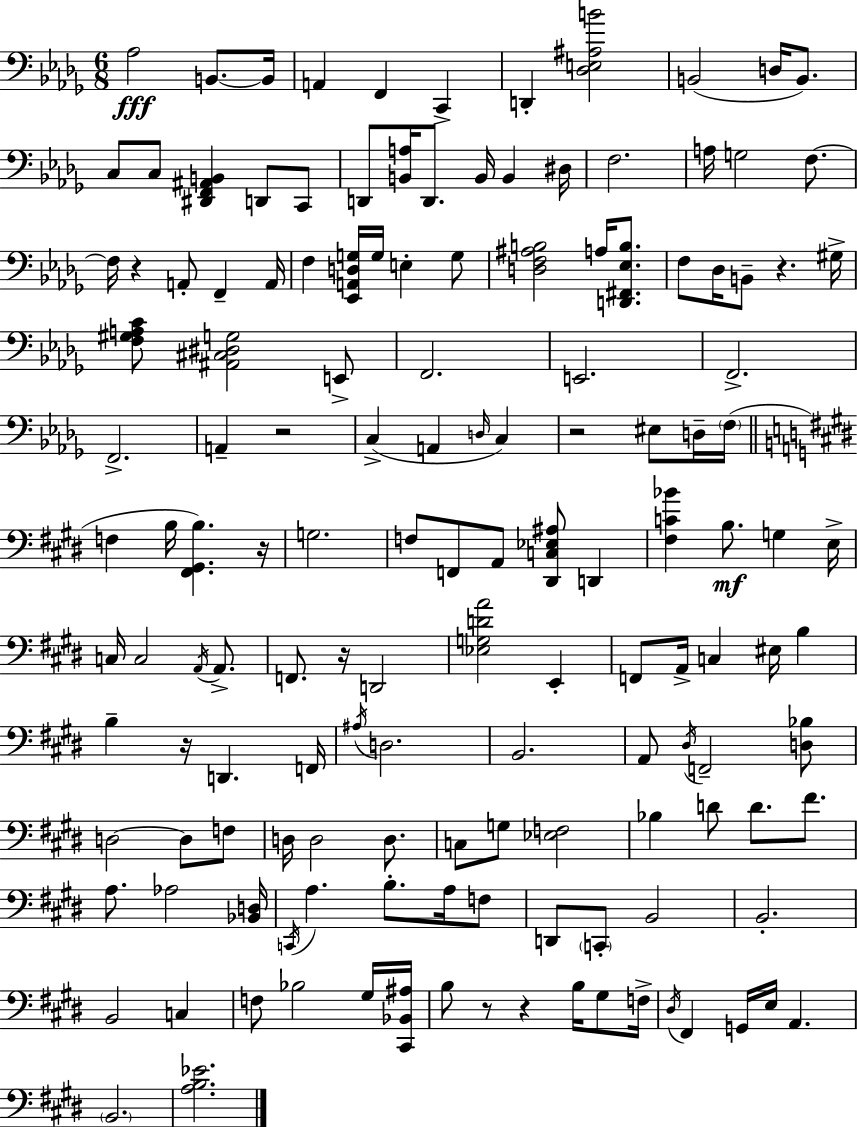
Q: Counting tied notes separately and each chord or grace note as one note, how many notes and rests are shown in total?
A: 144